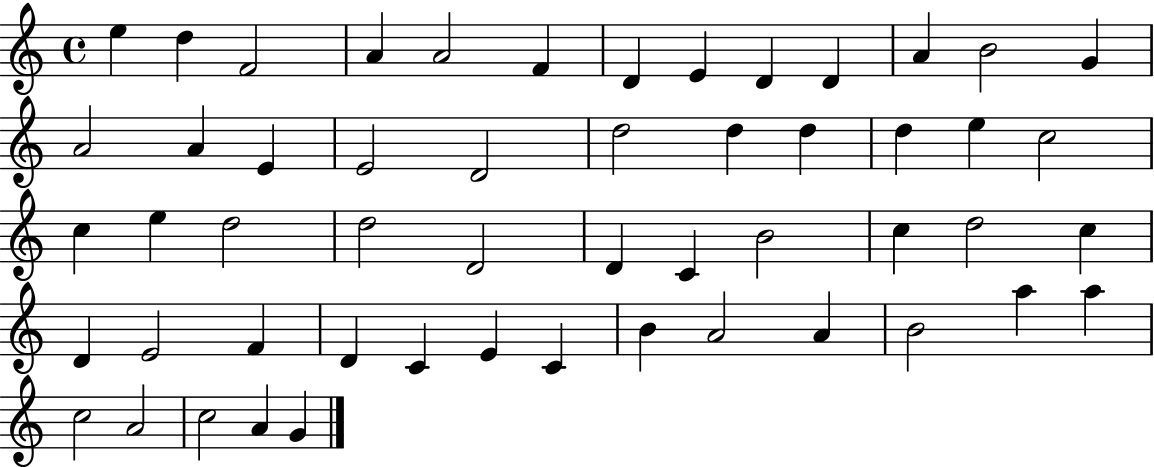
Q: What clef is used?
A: treble